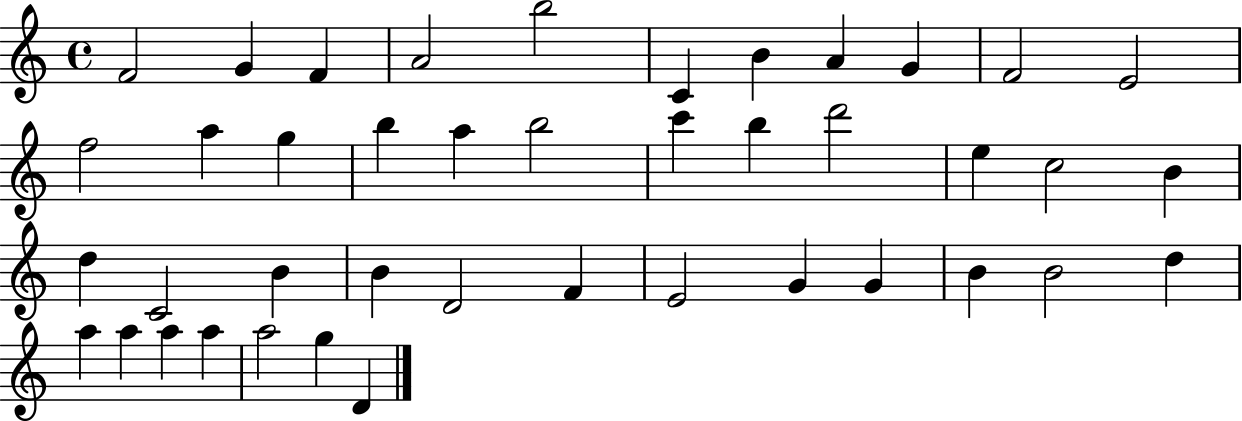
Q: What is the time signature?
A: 4/4